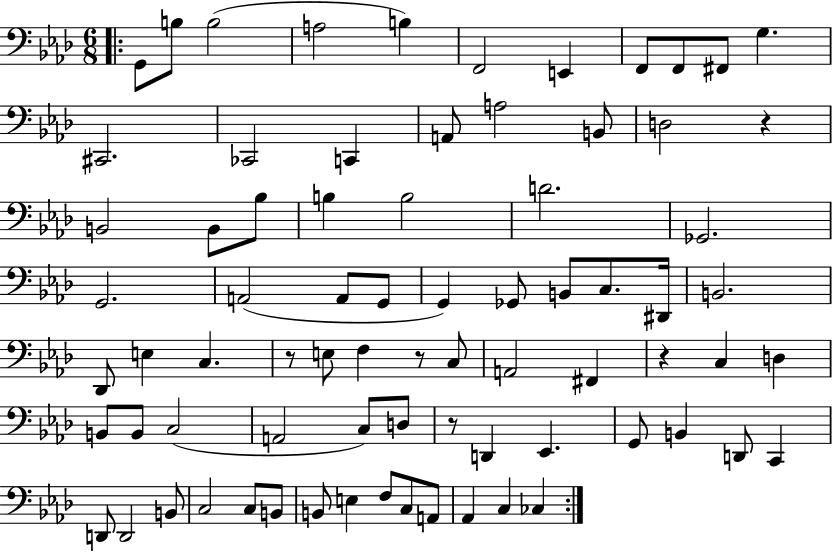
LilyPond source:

{
  \clef bass
  \numericTimeSignature
  \time 6/8
  \key aes \major
  \repeat volta 2 { \bar ".|:" g,8 b8 b2( | a2 b4) | f,2 e,4 | f,8 f,8 fis,8 g4. | \break cis,2. | ces,2 c,4 | a,8 a2 b,8 | d2 r4 | \break b,2 b,8 bes8 | b4 b2 | d'2. | ges,2. | \break g,2. | a,2( a,8 g,8 | g,4) ges,8 b,8 c8. dis,16 | b,2. | \break des,8 e4 c4. | r8 e8 f4 r8 c8 | a,2 fis,4 | r4 c4 d4 | \break b,8 b,8 c2( | a,2 c8) d8 | r8 d,4 ees,4. | g,8 b,4 d,8 c,4 | \break d,8 d,2 b,8 | c2 c8 b,8 | b,8 e4 f8 c8 a,8 | aes,4 c4 ces4 | \break }
}